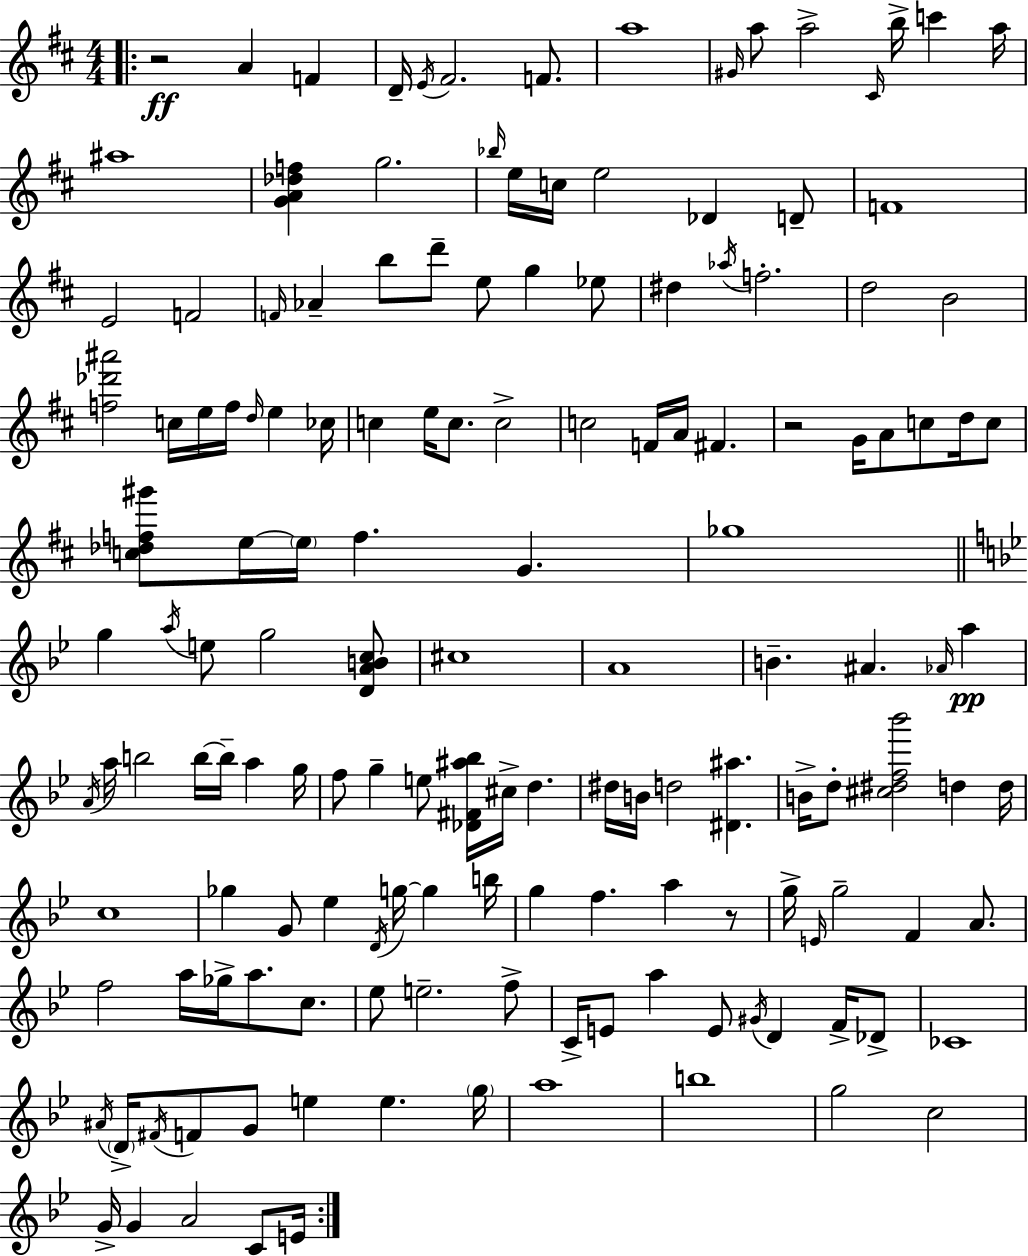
R/h A4/q F4/q D4/s {E4/s} F#4/h. F4/e. A5/w {G#4/s} A5/e A5/h {C#4/s} B5/s C6/q A5/s A#5/w [G4,A4,Db5,F5]/q G5/h. {Bb5/s} E5/s C5/s E5/h Db4/q D4/e F4/w E4/h F4/h {F4/s} Ab4/q B5/e D6/e E5/e G5/q Eb5/e D#5/q {Ab5/s} F5/h. D5/h B4/h [F5,Db6,A#6]/h C5/s E5/s F5/s {D5/s} E5/q Cb5/s C5/q E5/s C5/e. C5/h C5/h F4/s A4/s F#4/q. R/h G4/s A4/e C5/e D5/s C5/e [C5,Db5,F5,G#6]/e E5/s E5/s F5/q. G4/q. Gb5/w G5/q {A5/s} E5/e G5/h [D4,A4,B4,C5]/e C#5/w A4/w B4/q. A#4/q. {Ab4/s} A5/q {A4/s} A5/s B5/h B5/s B5/s A5/q G5/s F5/e G5/q E5/e [Db4,F#4,A#5,Bb5]/s C#5/s D5/q. D#5/s B4/s D5/h [D#4,A#5]/q. B4/s D5/e [C#5,D#5,F5,Bb6]/h D5/q D5/s C5/w Gb5/q G4/e Eb5/q {D4/s} G5/s G5/q B5/s G5/q F5/q. A5/q R/e G5/s {E4/s} G5/h F4/q A4/e. F5/h A5/s Gb5/s A5/e. C5/e. Eb5/e E5/h. F5/e C4/s E4/e A5/q E4/e {G#4/s} D4/q F4/s Db4/e Cb4/w {A#4/s} D4/s {F#4/s} F4/e G4/e E5/q E5/q. G5/s A5/w B5/w G5/h C5/h G4/s G4/q A4/h C4/e E4/s